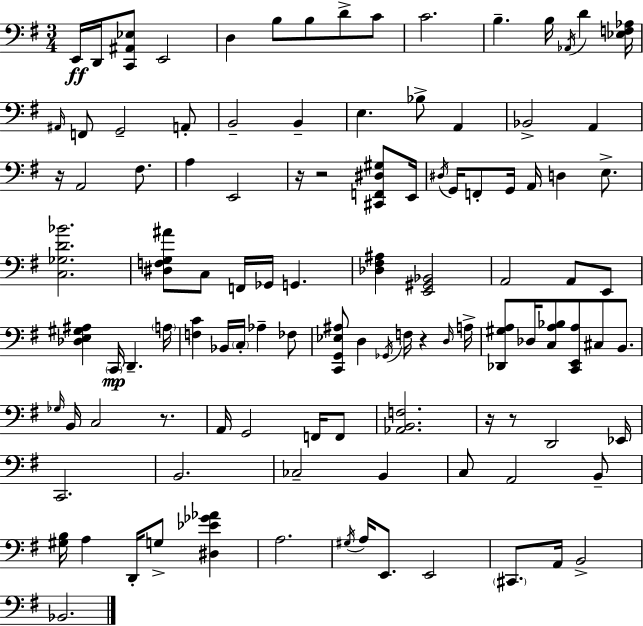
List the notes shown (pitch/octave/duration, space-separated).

E2/s D2/s [C2,A#2,Eb3]/e E2/h D3/q B3/e B3/e D4/e C4/e C4/h. B3/q. B3/s {Ab2/s} D4/q [Eb3,F3,Ab3]/s {A#2/s} F2/e G2/h A2/e B2/h B2/q E3/q. Bb3/e A2/q Bb2/h A2/q R/s A2/h F#3/e. A3/q E2/h R/s R/h [C#2,F2,D#3,G#3]/e E2/s {D#3/s} G2/s F2/e G2/s A2/s D3/q E3/e. [C3,Gb3,D4,Bb4]/h. [D#3,F3,G3,A#4]/e C3/e F2/s Gb2/s G2/q. [Db3,F#3,A#3]/q [E2,G#2,Bb2]/h A2/h A2/e E2/e [Db3,E3,G#3,A#3]/q C2/s D2/q. A3/s [F3,C4]/q Bb2/s C3/s Ab3/q Fb3/e [C2,G2,Eb3,A#3]/e D3/q {Gb2/s} F3/s R/q {D3/s} A3/s [Db2,G#3,A3]/e Db3/s [C3,A3,Bb3]/e [C2,E2,A3]/e C#3/e B2/e. {Gb3/s} B2/s C3/h R/e. A2/s G2/h F2/s F2/e [Ab2,B2,F3]/h. R/s R/e D2/h Eb2/s C2/h. B2/h. Cb3/h B2/q C3/e A2/h B2/e [G#3,B3]/s A3/q D2/s G3/e [D#3,Eb4,Gb4,Ab4]/q A3/h. {G#3/s} A3/s E2/e. E2/h C#2/e. A2/s B2/h Bb2/h.